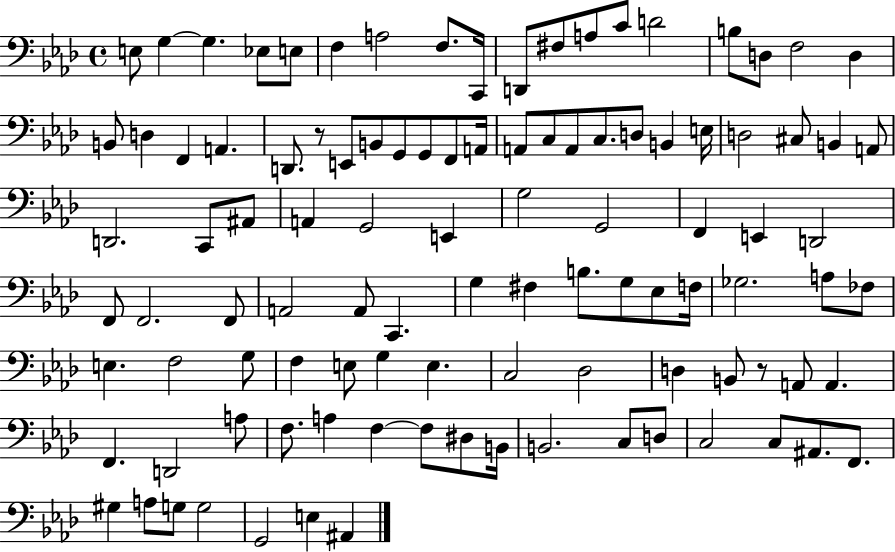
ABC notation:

X:1
T:
M:C
L:1/8
K:Ab clef=bass
=E, G,2- G,3 _E, =E, | F,2 =A,4 F,3/2 C,,/2 | =D,, ^F, =A, C =D4 | =B, =D, F,4 =D,2 |
=B,, =D,2 F,,2 =A,,3 | =D,,3/2 z =E,, =B,, G,, G,, F,, =A,,/2 | =A,, C, =A,, C,3/2 =D, =B,,2 =E,/2 | =D,4 ^C, =B,,2 =A,, |
=D,,6 C,, ^A,, | =A,,2 G,,4 =E,,2 | G,4 G,,4 | F,,2 =E,,2 =D,,4 |
F,, F,,6 F,, | =A,,4 =A,, C,,3 | G,2 ^F,2 =B,3/2 G, E, =F,/2 | _G,6 =A, _F, |
=E,3 F,4 G, | F,2 =E, G,2 =E,3 | C,4 D,4 | =D,2 =B,, z =A,, =A,,3 |
F,,3 =D,,4 =A, | F,3/2 =A,2 F,2- F, ^D, =B,,/2 | =B,,6 C, =D, | C,4 C, ^A,,3/2 F,,3/2 |
^G,2 =A, =G, =G,4 | G,,4 =E,2 ^A,,2 |]